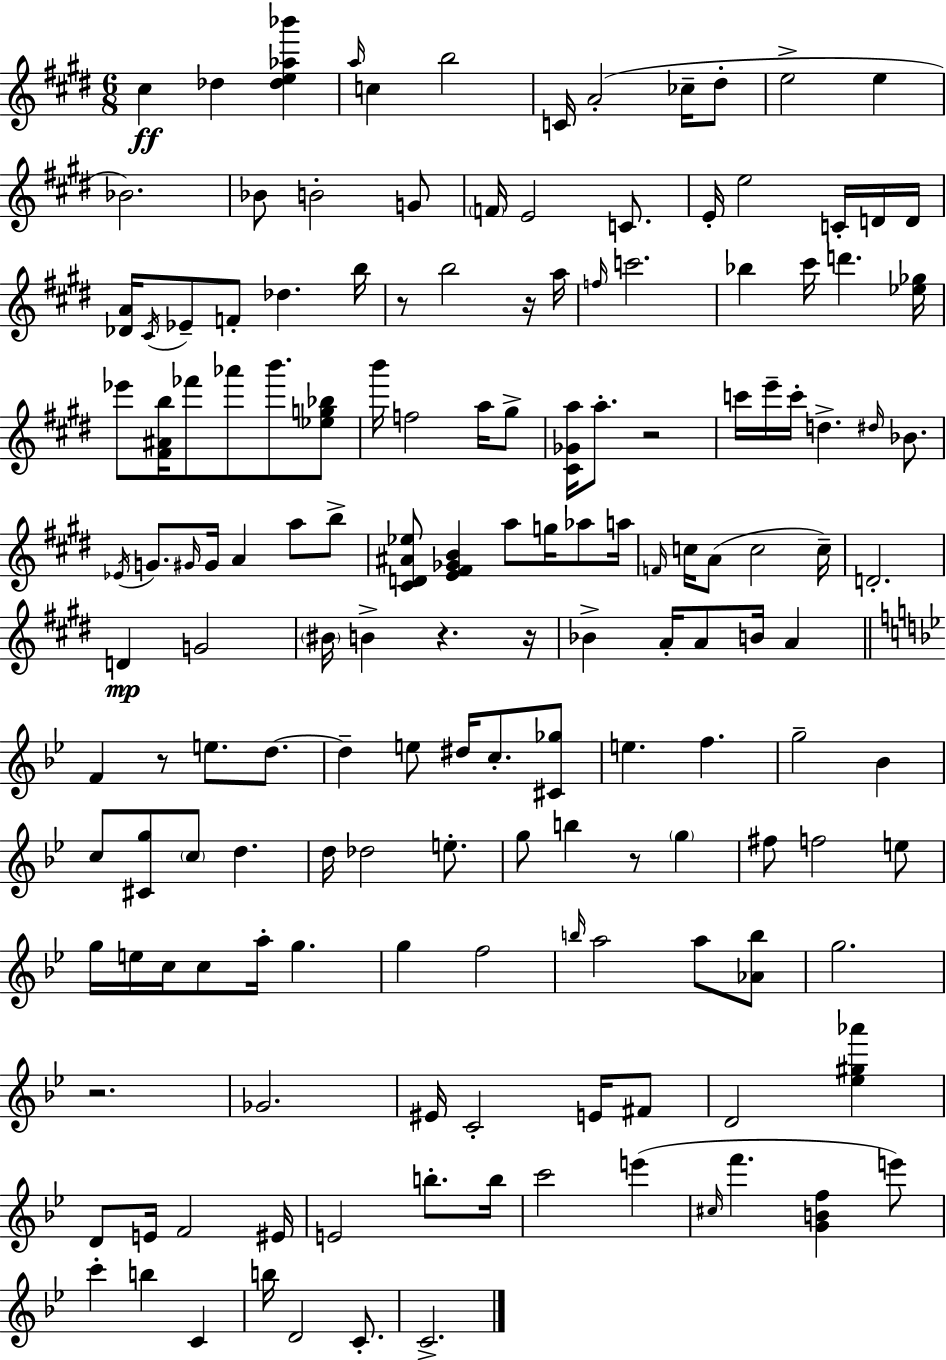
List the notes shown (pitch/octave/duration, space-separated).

C#5/q Db5/q [Db5,E5,Ab5,Bb6]/q {A5/s} C5/q B5/h C4/s A4/h Cb5/s D#5/e E5/h E5/q Bb4/h. Bb4/e B4/h G4/e F4/s E4/h C4/e. E4/s E5/h C4/s D4/s D4/s [Db4,A4]/s {C#4/s} Eb4/e F4/e Db5/q. B5/s R/e B5/h R/s A5/s {F5/s} C6/h. Bb5/q C#6/s D6/q. [Eb5,Gb5]/s Eb6/e [F#4,A#4,B5]/s Fb6/e Ab6/e B6/e. [Eb5,G5,Bb5]/e B6/s F5/h A5/s G#5/e [C#4,Gb4,A5]/s A5/e. R/h C6/s E6/s C6/s D5/q. {D#5/s} Bb4/e. {Eb4/s} G4/e. {G#4/s} G#4/s A4/q A5/e B5/e [C#4,D4,A#4,Eb5]/e [E4,F#4,Gb4,B4]/q A5/e G5/s Ab5/e A5/s {F4/s} C5/s A4/e C5/h C5/s D4/h. D4/q G4/h B#4/s B4/q R/q. R/s Bb4/q A4/s A4/e B4/s A4/q F4/q R/e E5/e. D5/e. D5/q E5/e D#5/s C5/e. [C#4,Gb5]/e E5/q. F5/q. G5/h Bb4/q C5/e [C#4,G5]/e C5/e D5/q. D5/s Db5/h E5/e. G5/e B5/q R/e G5/q F#5/e F5/h E5/e G5/s E5/s C5/s C5/e A5/s G5/q. G5/q F5/h {B5/s} A5/h A5/e [Ab4,B5]/e G5/h. R/h. Gb4/h. E#4/s C4/h E4/s F#4/e D4/h [Eb5,G#5,Ab6]/q D4/e E4/s F4/h E#4/s E4/h B5/e. B5/s C6/h E6/q {C#5/s} F6/q. [G4,B4,F5]/q E6/e C6/q B5/q C4/q B5/s D4/h C4/e. C4/h.